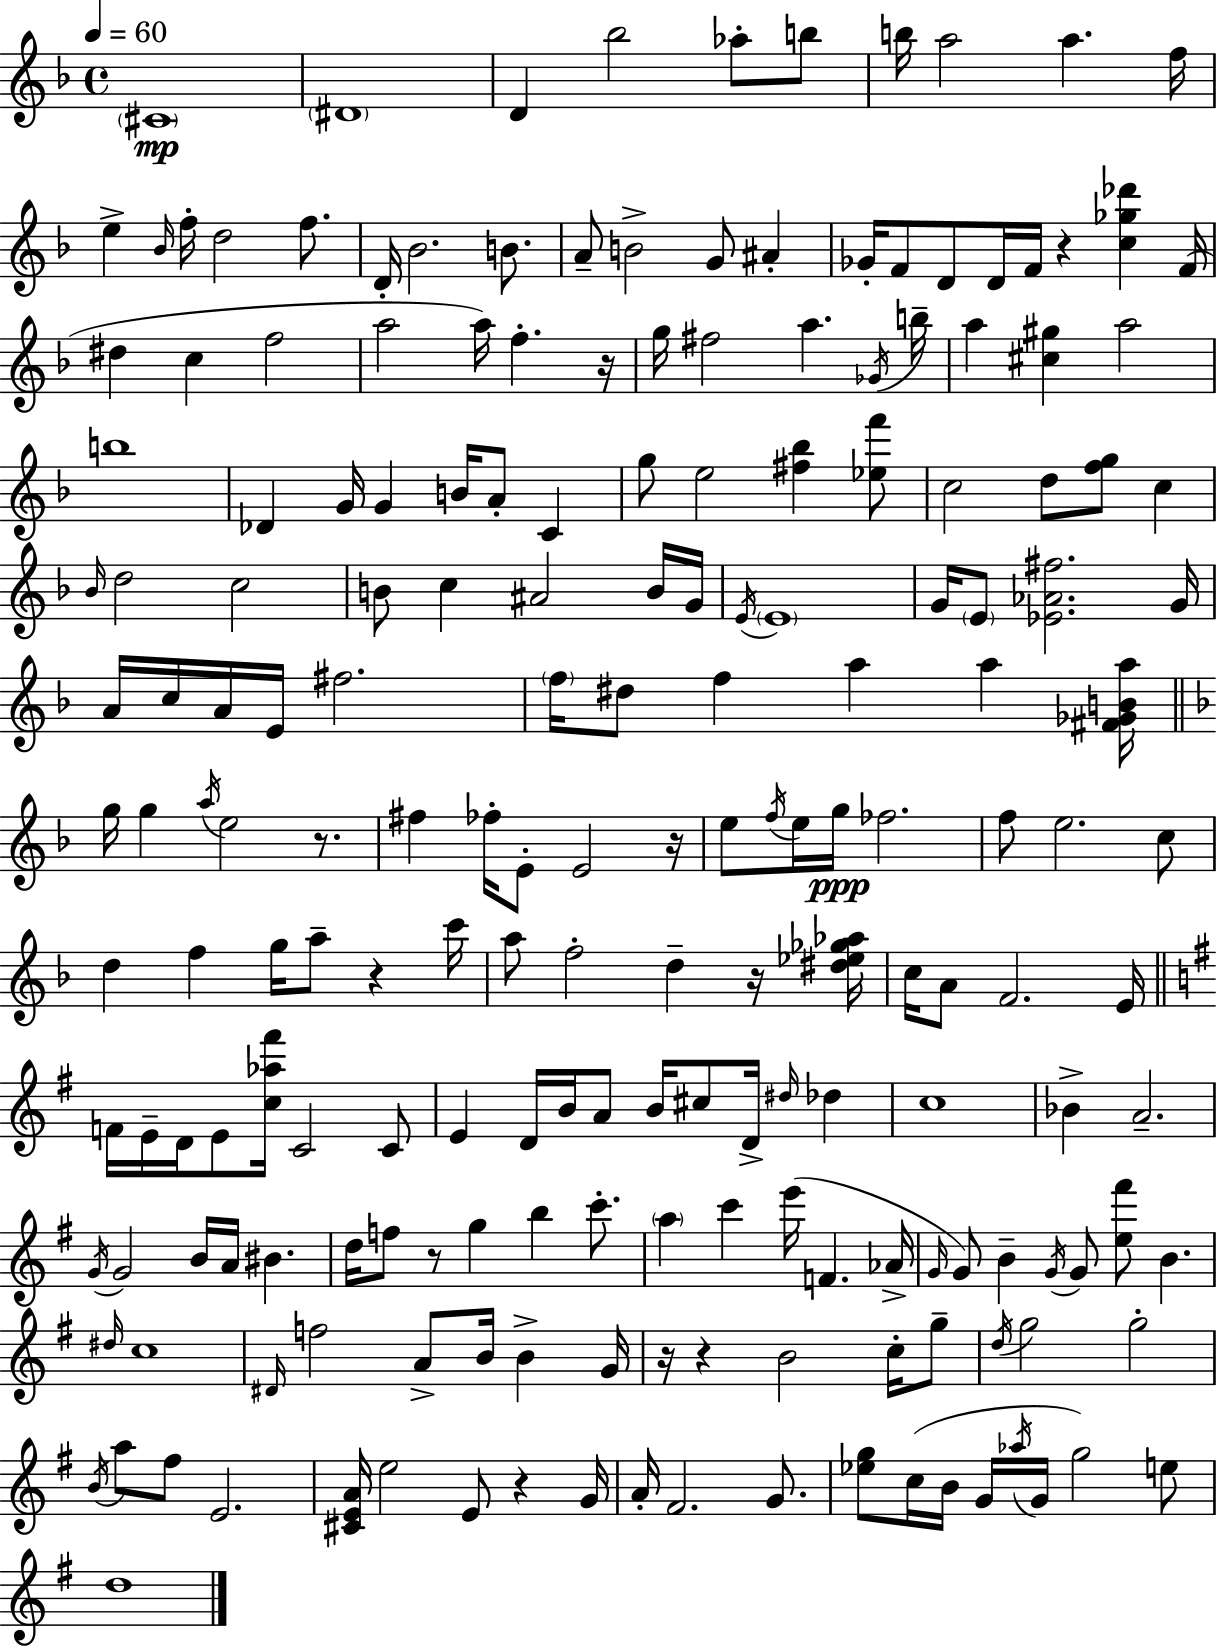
X:1
T:
M:C
L:1/8
Q:1/4=60
K:Dm
!mp!^C8 | ^D8 | D2 b4 ._a =b | =b/2 a4 a3 f/2 |
!accent!e2 {B/2} .f/2 d4 f3/2 | .D/2 B6 =B3/2 | !tenuto!A !accent!=B4 G .^A2 | ._G/2 F D D/2 F/2 z2 [c_g_d']2 (F/2 |
^d2 c2 f4 | a4 a/2) .f3 z/2 | g/2 ^f4 a3 {/_G/2} !tenuto!=b/2 | a2 [^c^g]2 a4 |
=b8 | _D2 G/2 G2 =B/2 .A C2 | g e4 [^fb]2 [_e=f'] | c4 d [fg] c2 |
{B/2} d4 c4 | =B c2 ^A4 =B/2 G/2 | {/E/2} E8 | G/2 E [_E_A^f]6 G/2 |
A/2 c/2 A/2 E/2 ^f6 | f/2 ^d f2 a2 a2 [^F_G=Ba]/2 ||
K:F
g/2 g2 {/a/2} e4 z3/2 | ^f2 ._f/2 .E E4 z/2 | e {/f/2} e/2 !ppp!g/2 _f6 | f e6 c |
d2 f2 g/2 !tenuto!a z2 c'/2 | a .f4 !tenuto!d2 z/2 [^d_e_g_a]/2 | c/2 A F6 E/2 ||
K:G
=F/2 !tenuto!E/2 D/2 E [c_a^f']/2 C4 C | E2 D/2 B/2 A B/2 ^c !accent!D/2 {^d/2} _d2 | c8 | !accent!_B2 !tenuto!A6 |
{/G/2} G4 B/2 A/2 ^B3 | d/2 =f z g2 b2 .c'3/2 | a2 c'2 (e'/2 =F3 !accent!_A/2 | {G/2} G) !tenuto!B2 {/G/2} G [ef'] B3 |
{^d/2} c8 | {^D/2} =f4 !accent!A B/2 !accent!B2 G/2 | z/2 z2 B4 .c/2 !tenuto!g | {/d/2} g4 .g4 |
{/B/2} a f E6 | [^CEA]/2 e4 E z2 G/2 | .A/2 F6 G3/2 | [_eg] (c/2 B/2 G/2 {/_a/2} G/2 g4) =e |
d8 |]